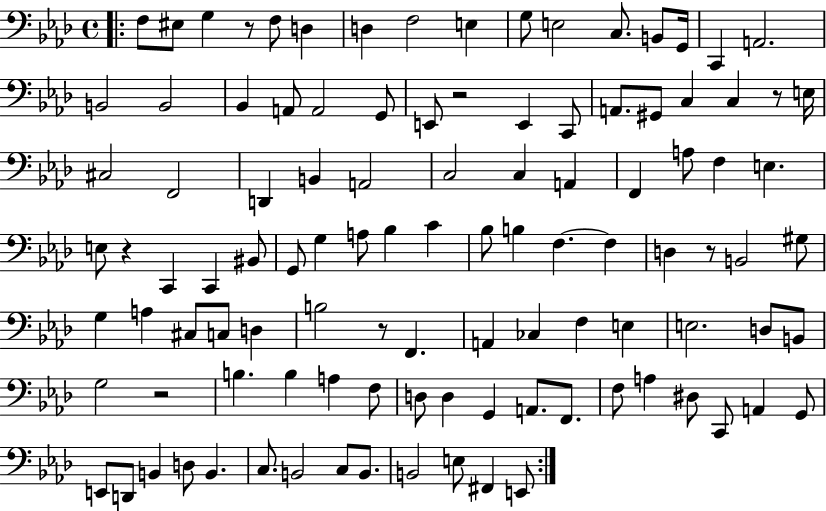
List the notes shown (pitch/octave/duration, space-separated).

F3/e E#3/e G3/q R/e F3/e D3/q D3/q F3/h E3/q G3/e E3/h C3/e. B2/e G2/s C2/q A2/h. B2/h B2/h Bb2/q A2/e A2/h G2/e E2/e R/h E2/q C2/e A2/e. G#2/e C3/q C3/q R/e E3/s C#3/h F2/h D2/q B2/q A2/h C3/h C3/q A2/q F2/q A3/e F3/q E3/q. E3/e R/q C2/q C2/q B#2/e G2/e G3/q A3/e Bb3/q C4/q Bb3/e B3/q F3/q. F3/q D3/q R/e B2/h G#3/e G3/q A3/q C#3/e C3/e D3/q B3/h R/e F2/q. A2/q Cb3/q F3/q E3/q E3/h. D3/e B2/e G3/h R/h B3/q. B3/q A3/q F3/e D3/e D3/q G2/q A2/e. F2/e. F3/e A3/q D#3/e C2/e A2/q G2/e E2/e D2/e B2/q D3/e B2/q. C3/e. B2/h C3/e B2/e. B2/h E3/e F#2/q E2/e